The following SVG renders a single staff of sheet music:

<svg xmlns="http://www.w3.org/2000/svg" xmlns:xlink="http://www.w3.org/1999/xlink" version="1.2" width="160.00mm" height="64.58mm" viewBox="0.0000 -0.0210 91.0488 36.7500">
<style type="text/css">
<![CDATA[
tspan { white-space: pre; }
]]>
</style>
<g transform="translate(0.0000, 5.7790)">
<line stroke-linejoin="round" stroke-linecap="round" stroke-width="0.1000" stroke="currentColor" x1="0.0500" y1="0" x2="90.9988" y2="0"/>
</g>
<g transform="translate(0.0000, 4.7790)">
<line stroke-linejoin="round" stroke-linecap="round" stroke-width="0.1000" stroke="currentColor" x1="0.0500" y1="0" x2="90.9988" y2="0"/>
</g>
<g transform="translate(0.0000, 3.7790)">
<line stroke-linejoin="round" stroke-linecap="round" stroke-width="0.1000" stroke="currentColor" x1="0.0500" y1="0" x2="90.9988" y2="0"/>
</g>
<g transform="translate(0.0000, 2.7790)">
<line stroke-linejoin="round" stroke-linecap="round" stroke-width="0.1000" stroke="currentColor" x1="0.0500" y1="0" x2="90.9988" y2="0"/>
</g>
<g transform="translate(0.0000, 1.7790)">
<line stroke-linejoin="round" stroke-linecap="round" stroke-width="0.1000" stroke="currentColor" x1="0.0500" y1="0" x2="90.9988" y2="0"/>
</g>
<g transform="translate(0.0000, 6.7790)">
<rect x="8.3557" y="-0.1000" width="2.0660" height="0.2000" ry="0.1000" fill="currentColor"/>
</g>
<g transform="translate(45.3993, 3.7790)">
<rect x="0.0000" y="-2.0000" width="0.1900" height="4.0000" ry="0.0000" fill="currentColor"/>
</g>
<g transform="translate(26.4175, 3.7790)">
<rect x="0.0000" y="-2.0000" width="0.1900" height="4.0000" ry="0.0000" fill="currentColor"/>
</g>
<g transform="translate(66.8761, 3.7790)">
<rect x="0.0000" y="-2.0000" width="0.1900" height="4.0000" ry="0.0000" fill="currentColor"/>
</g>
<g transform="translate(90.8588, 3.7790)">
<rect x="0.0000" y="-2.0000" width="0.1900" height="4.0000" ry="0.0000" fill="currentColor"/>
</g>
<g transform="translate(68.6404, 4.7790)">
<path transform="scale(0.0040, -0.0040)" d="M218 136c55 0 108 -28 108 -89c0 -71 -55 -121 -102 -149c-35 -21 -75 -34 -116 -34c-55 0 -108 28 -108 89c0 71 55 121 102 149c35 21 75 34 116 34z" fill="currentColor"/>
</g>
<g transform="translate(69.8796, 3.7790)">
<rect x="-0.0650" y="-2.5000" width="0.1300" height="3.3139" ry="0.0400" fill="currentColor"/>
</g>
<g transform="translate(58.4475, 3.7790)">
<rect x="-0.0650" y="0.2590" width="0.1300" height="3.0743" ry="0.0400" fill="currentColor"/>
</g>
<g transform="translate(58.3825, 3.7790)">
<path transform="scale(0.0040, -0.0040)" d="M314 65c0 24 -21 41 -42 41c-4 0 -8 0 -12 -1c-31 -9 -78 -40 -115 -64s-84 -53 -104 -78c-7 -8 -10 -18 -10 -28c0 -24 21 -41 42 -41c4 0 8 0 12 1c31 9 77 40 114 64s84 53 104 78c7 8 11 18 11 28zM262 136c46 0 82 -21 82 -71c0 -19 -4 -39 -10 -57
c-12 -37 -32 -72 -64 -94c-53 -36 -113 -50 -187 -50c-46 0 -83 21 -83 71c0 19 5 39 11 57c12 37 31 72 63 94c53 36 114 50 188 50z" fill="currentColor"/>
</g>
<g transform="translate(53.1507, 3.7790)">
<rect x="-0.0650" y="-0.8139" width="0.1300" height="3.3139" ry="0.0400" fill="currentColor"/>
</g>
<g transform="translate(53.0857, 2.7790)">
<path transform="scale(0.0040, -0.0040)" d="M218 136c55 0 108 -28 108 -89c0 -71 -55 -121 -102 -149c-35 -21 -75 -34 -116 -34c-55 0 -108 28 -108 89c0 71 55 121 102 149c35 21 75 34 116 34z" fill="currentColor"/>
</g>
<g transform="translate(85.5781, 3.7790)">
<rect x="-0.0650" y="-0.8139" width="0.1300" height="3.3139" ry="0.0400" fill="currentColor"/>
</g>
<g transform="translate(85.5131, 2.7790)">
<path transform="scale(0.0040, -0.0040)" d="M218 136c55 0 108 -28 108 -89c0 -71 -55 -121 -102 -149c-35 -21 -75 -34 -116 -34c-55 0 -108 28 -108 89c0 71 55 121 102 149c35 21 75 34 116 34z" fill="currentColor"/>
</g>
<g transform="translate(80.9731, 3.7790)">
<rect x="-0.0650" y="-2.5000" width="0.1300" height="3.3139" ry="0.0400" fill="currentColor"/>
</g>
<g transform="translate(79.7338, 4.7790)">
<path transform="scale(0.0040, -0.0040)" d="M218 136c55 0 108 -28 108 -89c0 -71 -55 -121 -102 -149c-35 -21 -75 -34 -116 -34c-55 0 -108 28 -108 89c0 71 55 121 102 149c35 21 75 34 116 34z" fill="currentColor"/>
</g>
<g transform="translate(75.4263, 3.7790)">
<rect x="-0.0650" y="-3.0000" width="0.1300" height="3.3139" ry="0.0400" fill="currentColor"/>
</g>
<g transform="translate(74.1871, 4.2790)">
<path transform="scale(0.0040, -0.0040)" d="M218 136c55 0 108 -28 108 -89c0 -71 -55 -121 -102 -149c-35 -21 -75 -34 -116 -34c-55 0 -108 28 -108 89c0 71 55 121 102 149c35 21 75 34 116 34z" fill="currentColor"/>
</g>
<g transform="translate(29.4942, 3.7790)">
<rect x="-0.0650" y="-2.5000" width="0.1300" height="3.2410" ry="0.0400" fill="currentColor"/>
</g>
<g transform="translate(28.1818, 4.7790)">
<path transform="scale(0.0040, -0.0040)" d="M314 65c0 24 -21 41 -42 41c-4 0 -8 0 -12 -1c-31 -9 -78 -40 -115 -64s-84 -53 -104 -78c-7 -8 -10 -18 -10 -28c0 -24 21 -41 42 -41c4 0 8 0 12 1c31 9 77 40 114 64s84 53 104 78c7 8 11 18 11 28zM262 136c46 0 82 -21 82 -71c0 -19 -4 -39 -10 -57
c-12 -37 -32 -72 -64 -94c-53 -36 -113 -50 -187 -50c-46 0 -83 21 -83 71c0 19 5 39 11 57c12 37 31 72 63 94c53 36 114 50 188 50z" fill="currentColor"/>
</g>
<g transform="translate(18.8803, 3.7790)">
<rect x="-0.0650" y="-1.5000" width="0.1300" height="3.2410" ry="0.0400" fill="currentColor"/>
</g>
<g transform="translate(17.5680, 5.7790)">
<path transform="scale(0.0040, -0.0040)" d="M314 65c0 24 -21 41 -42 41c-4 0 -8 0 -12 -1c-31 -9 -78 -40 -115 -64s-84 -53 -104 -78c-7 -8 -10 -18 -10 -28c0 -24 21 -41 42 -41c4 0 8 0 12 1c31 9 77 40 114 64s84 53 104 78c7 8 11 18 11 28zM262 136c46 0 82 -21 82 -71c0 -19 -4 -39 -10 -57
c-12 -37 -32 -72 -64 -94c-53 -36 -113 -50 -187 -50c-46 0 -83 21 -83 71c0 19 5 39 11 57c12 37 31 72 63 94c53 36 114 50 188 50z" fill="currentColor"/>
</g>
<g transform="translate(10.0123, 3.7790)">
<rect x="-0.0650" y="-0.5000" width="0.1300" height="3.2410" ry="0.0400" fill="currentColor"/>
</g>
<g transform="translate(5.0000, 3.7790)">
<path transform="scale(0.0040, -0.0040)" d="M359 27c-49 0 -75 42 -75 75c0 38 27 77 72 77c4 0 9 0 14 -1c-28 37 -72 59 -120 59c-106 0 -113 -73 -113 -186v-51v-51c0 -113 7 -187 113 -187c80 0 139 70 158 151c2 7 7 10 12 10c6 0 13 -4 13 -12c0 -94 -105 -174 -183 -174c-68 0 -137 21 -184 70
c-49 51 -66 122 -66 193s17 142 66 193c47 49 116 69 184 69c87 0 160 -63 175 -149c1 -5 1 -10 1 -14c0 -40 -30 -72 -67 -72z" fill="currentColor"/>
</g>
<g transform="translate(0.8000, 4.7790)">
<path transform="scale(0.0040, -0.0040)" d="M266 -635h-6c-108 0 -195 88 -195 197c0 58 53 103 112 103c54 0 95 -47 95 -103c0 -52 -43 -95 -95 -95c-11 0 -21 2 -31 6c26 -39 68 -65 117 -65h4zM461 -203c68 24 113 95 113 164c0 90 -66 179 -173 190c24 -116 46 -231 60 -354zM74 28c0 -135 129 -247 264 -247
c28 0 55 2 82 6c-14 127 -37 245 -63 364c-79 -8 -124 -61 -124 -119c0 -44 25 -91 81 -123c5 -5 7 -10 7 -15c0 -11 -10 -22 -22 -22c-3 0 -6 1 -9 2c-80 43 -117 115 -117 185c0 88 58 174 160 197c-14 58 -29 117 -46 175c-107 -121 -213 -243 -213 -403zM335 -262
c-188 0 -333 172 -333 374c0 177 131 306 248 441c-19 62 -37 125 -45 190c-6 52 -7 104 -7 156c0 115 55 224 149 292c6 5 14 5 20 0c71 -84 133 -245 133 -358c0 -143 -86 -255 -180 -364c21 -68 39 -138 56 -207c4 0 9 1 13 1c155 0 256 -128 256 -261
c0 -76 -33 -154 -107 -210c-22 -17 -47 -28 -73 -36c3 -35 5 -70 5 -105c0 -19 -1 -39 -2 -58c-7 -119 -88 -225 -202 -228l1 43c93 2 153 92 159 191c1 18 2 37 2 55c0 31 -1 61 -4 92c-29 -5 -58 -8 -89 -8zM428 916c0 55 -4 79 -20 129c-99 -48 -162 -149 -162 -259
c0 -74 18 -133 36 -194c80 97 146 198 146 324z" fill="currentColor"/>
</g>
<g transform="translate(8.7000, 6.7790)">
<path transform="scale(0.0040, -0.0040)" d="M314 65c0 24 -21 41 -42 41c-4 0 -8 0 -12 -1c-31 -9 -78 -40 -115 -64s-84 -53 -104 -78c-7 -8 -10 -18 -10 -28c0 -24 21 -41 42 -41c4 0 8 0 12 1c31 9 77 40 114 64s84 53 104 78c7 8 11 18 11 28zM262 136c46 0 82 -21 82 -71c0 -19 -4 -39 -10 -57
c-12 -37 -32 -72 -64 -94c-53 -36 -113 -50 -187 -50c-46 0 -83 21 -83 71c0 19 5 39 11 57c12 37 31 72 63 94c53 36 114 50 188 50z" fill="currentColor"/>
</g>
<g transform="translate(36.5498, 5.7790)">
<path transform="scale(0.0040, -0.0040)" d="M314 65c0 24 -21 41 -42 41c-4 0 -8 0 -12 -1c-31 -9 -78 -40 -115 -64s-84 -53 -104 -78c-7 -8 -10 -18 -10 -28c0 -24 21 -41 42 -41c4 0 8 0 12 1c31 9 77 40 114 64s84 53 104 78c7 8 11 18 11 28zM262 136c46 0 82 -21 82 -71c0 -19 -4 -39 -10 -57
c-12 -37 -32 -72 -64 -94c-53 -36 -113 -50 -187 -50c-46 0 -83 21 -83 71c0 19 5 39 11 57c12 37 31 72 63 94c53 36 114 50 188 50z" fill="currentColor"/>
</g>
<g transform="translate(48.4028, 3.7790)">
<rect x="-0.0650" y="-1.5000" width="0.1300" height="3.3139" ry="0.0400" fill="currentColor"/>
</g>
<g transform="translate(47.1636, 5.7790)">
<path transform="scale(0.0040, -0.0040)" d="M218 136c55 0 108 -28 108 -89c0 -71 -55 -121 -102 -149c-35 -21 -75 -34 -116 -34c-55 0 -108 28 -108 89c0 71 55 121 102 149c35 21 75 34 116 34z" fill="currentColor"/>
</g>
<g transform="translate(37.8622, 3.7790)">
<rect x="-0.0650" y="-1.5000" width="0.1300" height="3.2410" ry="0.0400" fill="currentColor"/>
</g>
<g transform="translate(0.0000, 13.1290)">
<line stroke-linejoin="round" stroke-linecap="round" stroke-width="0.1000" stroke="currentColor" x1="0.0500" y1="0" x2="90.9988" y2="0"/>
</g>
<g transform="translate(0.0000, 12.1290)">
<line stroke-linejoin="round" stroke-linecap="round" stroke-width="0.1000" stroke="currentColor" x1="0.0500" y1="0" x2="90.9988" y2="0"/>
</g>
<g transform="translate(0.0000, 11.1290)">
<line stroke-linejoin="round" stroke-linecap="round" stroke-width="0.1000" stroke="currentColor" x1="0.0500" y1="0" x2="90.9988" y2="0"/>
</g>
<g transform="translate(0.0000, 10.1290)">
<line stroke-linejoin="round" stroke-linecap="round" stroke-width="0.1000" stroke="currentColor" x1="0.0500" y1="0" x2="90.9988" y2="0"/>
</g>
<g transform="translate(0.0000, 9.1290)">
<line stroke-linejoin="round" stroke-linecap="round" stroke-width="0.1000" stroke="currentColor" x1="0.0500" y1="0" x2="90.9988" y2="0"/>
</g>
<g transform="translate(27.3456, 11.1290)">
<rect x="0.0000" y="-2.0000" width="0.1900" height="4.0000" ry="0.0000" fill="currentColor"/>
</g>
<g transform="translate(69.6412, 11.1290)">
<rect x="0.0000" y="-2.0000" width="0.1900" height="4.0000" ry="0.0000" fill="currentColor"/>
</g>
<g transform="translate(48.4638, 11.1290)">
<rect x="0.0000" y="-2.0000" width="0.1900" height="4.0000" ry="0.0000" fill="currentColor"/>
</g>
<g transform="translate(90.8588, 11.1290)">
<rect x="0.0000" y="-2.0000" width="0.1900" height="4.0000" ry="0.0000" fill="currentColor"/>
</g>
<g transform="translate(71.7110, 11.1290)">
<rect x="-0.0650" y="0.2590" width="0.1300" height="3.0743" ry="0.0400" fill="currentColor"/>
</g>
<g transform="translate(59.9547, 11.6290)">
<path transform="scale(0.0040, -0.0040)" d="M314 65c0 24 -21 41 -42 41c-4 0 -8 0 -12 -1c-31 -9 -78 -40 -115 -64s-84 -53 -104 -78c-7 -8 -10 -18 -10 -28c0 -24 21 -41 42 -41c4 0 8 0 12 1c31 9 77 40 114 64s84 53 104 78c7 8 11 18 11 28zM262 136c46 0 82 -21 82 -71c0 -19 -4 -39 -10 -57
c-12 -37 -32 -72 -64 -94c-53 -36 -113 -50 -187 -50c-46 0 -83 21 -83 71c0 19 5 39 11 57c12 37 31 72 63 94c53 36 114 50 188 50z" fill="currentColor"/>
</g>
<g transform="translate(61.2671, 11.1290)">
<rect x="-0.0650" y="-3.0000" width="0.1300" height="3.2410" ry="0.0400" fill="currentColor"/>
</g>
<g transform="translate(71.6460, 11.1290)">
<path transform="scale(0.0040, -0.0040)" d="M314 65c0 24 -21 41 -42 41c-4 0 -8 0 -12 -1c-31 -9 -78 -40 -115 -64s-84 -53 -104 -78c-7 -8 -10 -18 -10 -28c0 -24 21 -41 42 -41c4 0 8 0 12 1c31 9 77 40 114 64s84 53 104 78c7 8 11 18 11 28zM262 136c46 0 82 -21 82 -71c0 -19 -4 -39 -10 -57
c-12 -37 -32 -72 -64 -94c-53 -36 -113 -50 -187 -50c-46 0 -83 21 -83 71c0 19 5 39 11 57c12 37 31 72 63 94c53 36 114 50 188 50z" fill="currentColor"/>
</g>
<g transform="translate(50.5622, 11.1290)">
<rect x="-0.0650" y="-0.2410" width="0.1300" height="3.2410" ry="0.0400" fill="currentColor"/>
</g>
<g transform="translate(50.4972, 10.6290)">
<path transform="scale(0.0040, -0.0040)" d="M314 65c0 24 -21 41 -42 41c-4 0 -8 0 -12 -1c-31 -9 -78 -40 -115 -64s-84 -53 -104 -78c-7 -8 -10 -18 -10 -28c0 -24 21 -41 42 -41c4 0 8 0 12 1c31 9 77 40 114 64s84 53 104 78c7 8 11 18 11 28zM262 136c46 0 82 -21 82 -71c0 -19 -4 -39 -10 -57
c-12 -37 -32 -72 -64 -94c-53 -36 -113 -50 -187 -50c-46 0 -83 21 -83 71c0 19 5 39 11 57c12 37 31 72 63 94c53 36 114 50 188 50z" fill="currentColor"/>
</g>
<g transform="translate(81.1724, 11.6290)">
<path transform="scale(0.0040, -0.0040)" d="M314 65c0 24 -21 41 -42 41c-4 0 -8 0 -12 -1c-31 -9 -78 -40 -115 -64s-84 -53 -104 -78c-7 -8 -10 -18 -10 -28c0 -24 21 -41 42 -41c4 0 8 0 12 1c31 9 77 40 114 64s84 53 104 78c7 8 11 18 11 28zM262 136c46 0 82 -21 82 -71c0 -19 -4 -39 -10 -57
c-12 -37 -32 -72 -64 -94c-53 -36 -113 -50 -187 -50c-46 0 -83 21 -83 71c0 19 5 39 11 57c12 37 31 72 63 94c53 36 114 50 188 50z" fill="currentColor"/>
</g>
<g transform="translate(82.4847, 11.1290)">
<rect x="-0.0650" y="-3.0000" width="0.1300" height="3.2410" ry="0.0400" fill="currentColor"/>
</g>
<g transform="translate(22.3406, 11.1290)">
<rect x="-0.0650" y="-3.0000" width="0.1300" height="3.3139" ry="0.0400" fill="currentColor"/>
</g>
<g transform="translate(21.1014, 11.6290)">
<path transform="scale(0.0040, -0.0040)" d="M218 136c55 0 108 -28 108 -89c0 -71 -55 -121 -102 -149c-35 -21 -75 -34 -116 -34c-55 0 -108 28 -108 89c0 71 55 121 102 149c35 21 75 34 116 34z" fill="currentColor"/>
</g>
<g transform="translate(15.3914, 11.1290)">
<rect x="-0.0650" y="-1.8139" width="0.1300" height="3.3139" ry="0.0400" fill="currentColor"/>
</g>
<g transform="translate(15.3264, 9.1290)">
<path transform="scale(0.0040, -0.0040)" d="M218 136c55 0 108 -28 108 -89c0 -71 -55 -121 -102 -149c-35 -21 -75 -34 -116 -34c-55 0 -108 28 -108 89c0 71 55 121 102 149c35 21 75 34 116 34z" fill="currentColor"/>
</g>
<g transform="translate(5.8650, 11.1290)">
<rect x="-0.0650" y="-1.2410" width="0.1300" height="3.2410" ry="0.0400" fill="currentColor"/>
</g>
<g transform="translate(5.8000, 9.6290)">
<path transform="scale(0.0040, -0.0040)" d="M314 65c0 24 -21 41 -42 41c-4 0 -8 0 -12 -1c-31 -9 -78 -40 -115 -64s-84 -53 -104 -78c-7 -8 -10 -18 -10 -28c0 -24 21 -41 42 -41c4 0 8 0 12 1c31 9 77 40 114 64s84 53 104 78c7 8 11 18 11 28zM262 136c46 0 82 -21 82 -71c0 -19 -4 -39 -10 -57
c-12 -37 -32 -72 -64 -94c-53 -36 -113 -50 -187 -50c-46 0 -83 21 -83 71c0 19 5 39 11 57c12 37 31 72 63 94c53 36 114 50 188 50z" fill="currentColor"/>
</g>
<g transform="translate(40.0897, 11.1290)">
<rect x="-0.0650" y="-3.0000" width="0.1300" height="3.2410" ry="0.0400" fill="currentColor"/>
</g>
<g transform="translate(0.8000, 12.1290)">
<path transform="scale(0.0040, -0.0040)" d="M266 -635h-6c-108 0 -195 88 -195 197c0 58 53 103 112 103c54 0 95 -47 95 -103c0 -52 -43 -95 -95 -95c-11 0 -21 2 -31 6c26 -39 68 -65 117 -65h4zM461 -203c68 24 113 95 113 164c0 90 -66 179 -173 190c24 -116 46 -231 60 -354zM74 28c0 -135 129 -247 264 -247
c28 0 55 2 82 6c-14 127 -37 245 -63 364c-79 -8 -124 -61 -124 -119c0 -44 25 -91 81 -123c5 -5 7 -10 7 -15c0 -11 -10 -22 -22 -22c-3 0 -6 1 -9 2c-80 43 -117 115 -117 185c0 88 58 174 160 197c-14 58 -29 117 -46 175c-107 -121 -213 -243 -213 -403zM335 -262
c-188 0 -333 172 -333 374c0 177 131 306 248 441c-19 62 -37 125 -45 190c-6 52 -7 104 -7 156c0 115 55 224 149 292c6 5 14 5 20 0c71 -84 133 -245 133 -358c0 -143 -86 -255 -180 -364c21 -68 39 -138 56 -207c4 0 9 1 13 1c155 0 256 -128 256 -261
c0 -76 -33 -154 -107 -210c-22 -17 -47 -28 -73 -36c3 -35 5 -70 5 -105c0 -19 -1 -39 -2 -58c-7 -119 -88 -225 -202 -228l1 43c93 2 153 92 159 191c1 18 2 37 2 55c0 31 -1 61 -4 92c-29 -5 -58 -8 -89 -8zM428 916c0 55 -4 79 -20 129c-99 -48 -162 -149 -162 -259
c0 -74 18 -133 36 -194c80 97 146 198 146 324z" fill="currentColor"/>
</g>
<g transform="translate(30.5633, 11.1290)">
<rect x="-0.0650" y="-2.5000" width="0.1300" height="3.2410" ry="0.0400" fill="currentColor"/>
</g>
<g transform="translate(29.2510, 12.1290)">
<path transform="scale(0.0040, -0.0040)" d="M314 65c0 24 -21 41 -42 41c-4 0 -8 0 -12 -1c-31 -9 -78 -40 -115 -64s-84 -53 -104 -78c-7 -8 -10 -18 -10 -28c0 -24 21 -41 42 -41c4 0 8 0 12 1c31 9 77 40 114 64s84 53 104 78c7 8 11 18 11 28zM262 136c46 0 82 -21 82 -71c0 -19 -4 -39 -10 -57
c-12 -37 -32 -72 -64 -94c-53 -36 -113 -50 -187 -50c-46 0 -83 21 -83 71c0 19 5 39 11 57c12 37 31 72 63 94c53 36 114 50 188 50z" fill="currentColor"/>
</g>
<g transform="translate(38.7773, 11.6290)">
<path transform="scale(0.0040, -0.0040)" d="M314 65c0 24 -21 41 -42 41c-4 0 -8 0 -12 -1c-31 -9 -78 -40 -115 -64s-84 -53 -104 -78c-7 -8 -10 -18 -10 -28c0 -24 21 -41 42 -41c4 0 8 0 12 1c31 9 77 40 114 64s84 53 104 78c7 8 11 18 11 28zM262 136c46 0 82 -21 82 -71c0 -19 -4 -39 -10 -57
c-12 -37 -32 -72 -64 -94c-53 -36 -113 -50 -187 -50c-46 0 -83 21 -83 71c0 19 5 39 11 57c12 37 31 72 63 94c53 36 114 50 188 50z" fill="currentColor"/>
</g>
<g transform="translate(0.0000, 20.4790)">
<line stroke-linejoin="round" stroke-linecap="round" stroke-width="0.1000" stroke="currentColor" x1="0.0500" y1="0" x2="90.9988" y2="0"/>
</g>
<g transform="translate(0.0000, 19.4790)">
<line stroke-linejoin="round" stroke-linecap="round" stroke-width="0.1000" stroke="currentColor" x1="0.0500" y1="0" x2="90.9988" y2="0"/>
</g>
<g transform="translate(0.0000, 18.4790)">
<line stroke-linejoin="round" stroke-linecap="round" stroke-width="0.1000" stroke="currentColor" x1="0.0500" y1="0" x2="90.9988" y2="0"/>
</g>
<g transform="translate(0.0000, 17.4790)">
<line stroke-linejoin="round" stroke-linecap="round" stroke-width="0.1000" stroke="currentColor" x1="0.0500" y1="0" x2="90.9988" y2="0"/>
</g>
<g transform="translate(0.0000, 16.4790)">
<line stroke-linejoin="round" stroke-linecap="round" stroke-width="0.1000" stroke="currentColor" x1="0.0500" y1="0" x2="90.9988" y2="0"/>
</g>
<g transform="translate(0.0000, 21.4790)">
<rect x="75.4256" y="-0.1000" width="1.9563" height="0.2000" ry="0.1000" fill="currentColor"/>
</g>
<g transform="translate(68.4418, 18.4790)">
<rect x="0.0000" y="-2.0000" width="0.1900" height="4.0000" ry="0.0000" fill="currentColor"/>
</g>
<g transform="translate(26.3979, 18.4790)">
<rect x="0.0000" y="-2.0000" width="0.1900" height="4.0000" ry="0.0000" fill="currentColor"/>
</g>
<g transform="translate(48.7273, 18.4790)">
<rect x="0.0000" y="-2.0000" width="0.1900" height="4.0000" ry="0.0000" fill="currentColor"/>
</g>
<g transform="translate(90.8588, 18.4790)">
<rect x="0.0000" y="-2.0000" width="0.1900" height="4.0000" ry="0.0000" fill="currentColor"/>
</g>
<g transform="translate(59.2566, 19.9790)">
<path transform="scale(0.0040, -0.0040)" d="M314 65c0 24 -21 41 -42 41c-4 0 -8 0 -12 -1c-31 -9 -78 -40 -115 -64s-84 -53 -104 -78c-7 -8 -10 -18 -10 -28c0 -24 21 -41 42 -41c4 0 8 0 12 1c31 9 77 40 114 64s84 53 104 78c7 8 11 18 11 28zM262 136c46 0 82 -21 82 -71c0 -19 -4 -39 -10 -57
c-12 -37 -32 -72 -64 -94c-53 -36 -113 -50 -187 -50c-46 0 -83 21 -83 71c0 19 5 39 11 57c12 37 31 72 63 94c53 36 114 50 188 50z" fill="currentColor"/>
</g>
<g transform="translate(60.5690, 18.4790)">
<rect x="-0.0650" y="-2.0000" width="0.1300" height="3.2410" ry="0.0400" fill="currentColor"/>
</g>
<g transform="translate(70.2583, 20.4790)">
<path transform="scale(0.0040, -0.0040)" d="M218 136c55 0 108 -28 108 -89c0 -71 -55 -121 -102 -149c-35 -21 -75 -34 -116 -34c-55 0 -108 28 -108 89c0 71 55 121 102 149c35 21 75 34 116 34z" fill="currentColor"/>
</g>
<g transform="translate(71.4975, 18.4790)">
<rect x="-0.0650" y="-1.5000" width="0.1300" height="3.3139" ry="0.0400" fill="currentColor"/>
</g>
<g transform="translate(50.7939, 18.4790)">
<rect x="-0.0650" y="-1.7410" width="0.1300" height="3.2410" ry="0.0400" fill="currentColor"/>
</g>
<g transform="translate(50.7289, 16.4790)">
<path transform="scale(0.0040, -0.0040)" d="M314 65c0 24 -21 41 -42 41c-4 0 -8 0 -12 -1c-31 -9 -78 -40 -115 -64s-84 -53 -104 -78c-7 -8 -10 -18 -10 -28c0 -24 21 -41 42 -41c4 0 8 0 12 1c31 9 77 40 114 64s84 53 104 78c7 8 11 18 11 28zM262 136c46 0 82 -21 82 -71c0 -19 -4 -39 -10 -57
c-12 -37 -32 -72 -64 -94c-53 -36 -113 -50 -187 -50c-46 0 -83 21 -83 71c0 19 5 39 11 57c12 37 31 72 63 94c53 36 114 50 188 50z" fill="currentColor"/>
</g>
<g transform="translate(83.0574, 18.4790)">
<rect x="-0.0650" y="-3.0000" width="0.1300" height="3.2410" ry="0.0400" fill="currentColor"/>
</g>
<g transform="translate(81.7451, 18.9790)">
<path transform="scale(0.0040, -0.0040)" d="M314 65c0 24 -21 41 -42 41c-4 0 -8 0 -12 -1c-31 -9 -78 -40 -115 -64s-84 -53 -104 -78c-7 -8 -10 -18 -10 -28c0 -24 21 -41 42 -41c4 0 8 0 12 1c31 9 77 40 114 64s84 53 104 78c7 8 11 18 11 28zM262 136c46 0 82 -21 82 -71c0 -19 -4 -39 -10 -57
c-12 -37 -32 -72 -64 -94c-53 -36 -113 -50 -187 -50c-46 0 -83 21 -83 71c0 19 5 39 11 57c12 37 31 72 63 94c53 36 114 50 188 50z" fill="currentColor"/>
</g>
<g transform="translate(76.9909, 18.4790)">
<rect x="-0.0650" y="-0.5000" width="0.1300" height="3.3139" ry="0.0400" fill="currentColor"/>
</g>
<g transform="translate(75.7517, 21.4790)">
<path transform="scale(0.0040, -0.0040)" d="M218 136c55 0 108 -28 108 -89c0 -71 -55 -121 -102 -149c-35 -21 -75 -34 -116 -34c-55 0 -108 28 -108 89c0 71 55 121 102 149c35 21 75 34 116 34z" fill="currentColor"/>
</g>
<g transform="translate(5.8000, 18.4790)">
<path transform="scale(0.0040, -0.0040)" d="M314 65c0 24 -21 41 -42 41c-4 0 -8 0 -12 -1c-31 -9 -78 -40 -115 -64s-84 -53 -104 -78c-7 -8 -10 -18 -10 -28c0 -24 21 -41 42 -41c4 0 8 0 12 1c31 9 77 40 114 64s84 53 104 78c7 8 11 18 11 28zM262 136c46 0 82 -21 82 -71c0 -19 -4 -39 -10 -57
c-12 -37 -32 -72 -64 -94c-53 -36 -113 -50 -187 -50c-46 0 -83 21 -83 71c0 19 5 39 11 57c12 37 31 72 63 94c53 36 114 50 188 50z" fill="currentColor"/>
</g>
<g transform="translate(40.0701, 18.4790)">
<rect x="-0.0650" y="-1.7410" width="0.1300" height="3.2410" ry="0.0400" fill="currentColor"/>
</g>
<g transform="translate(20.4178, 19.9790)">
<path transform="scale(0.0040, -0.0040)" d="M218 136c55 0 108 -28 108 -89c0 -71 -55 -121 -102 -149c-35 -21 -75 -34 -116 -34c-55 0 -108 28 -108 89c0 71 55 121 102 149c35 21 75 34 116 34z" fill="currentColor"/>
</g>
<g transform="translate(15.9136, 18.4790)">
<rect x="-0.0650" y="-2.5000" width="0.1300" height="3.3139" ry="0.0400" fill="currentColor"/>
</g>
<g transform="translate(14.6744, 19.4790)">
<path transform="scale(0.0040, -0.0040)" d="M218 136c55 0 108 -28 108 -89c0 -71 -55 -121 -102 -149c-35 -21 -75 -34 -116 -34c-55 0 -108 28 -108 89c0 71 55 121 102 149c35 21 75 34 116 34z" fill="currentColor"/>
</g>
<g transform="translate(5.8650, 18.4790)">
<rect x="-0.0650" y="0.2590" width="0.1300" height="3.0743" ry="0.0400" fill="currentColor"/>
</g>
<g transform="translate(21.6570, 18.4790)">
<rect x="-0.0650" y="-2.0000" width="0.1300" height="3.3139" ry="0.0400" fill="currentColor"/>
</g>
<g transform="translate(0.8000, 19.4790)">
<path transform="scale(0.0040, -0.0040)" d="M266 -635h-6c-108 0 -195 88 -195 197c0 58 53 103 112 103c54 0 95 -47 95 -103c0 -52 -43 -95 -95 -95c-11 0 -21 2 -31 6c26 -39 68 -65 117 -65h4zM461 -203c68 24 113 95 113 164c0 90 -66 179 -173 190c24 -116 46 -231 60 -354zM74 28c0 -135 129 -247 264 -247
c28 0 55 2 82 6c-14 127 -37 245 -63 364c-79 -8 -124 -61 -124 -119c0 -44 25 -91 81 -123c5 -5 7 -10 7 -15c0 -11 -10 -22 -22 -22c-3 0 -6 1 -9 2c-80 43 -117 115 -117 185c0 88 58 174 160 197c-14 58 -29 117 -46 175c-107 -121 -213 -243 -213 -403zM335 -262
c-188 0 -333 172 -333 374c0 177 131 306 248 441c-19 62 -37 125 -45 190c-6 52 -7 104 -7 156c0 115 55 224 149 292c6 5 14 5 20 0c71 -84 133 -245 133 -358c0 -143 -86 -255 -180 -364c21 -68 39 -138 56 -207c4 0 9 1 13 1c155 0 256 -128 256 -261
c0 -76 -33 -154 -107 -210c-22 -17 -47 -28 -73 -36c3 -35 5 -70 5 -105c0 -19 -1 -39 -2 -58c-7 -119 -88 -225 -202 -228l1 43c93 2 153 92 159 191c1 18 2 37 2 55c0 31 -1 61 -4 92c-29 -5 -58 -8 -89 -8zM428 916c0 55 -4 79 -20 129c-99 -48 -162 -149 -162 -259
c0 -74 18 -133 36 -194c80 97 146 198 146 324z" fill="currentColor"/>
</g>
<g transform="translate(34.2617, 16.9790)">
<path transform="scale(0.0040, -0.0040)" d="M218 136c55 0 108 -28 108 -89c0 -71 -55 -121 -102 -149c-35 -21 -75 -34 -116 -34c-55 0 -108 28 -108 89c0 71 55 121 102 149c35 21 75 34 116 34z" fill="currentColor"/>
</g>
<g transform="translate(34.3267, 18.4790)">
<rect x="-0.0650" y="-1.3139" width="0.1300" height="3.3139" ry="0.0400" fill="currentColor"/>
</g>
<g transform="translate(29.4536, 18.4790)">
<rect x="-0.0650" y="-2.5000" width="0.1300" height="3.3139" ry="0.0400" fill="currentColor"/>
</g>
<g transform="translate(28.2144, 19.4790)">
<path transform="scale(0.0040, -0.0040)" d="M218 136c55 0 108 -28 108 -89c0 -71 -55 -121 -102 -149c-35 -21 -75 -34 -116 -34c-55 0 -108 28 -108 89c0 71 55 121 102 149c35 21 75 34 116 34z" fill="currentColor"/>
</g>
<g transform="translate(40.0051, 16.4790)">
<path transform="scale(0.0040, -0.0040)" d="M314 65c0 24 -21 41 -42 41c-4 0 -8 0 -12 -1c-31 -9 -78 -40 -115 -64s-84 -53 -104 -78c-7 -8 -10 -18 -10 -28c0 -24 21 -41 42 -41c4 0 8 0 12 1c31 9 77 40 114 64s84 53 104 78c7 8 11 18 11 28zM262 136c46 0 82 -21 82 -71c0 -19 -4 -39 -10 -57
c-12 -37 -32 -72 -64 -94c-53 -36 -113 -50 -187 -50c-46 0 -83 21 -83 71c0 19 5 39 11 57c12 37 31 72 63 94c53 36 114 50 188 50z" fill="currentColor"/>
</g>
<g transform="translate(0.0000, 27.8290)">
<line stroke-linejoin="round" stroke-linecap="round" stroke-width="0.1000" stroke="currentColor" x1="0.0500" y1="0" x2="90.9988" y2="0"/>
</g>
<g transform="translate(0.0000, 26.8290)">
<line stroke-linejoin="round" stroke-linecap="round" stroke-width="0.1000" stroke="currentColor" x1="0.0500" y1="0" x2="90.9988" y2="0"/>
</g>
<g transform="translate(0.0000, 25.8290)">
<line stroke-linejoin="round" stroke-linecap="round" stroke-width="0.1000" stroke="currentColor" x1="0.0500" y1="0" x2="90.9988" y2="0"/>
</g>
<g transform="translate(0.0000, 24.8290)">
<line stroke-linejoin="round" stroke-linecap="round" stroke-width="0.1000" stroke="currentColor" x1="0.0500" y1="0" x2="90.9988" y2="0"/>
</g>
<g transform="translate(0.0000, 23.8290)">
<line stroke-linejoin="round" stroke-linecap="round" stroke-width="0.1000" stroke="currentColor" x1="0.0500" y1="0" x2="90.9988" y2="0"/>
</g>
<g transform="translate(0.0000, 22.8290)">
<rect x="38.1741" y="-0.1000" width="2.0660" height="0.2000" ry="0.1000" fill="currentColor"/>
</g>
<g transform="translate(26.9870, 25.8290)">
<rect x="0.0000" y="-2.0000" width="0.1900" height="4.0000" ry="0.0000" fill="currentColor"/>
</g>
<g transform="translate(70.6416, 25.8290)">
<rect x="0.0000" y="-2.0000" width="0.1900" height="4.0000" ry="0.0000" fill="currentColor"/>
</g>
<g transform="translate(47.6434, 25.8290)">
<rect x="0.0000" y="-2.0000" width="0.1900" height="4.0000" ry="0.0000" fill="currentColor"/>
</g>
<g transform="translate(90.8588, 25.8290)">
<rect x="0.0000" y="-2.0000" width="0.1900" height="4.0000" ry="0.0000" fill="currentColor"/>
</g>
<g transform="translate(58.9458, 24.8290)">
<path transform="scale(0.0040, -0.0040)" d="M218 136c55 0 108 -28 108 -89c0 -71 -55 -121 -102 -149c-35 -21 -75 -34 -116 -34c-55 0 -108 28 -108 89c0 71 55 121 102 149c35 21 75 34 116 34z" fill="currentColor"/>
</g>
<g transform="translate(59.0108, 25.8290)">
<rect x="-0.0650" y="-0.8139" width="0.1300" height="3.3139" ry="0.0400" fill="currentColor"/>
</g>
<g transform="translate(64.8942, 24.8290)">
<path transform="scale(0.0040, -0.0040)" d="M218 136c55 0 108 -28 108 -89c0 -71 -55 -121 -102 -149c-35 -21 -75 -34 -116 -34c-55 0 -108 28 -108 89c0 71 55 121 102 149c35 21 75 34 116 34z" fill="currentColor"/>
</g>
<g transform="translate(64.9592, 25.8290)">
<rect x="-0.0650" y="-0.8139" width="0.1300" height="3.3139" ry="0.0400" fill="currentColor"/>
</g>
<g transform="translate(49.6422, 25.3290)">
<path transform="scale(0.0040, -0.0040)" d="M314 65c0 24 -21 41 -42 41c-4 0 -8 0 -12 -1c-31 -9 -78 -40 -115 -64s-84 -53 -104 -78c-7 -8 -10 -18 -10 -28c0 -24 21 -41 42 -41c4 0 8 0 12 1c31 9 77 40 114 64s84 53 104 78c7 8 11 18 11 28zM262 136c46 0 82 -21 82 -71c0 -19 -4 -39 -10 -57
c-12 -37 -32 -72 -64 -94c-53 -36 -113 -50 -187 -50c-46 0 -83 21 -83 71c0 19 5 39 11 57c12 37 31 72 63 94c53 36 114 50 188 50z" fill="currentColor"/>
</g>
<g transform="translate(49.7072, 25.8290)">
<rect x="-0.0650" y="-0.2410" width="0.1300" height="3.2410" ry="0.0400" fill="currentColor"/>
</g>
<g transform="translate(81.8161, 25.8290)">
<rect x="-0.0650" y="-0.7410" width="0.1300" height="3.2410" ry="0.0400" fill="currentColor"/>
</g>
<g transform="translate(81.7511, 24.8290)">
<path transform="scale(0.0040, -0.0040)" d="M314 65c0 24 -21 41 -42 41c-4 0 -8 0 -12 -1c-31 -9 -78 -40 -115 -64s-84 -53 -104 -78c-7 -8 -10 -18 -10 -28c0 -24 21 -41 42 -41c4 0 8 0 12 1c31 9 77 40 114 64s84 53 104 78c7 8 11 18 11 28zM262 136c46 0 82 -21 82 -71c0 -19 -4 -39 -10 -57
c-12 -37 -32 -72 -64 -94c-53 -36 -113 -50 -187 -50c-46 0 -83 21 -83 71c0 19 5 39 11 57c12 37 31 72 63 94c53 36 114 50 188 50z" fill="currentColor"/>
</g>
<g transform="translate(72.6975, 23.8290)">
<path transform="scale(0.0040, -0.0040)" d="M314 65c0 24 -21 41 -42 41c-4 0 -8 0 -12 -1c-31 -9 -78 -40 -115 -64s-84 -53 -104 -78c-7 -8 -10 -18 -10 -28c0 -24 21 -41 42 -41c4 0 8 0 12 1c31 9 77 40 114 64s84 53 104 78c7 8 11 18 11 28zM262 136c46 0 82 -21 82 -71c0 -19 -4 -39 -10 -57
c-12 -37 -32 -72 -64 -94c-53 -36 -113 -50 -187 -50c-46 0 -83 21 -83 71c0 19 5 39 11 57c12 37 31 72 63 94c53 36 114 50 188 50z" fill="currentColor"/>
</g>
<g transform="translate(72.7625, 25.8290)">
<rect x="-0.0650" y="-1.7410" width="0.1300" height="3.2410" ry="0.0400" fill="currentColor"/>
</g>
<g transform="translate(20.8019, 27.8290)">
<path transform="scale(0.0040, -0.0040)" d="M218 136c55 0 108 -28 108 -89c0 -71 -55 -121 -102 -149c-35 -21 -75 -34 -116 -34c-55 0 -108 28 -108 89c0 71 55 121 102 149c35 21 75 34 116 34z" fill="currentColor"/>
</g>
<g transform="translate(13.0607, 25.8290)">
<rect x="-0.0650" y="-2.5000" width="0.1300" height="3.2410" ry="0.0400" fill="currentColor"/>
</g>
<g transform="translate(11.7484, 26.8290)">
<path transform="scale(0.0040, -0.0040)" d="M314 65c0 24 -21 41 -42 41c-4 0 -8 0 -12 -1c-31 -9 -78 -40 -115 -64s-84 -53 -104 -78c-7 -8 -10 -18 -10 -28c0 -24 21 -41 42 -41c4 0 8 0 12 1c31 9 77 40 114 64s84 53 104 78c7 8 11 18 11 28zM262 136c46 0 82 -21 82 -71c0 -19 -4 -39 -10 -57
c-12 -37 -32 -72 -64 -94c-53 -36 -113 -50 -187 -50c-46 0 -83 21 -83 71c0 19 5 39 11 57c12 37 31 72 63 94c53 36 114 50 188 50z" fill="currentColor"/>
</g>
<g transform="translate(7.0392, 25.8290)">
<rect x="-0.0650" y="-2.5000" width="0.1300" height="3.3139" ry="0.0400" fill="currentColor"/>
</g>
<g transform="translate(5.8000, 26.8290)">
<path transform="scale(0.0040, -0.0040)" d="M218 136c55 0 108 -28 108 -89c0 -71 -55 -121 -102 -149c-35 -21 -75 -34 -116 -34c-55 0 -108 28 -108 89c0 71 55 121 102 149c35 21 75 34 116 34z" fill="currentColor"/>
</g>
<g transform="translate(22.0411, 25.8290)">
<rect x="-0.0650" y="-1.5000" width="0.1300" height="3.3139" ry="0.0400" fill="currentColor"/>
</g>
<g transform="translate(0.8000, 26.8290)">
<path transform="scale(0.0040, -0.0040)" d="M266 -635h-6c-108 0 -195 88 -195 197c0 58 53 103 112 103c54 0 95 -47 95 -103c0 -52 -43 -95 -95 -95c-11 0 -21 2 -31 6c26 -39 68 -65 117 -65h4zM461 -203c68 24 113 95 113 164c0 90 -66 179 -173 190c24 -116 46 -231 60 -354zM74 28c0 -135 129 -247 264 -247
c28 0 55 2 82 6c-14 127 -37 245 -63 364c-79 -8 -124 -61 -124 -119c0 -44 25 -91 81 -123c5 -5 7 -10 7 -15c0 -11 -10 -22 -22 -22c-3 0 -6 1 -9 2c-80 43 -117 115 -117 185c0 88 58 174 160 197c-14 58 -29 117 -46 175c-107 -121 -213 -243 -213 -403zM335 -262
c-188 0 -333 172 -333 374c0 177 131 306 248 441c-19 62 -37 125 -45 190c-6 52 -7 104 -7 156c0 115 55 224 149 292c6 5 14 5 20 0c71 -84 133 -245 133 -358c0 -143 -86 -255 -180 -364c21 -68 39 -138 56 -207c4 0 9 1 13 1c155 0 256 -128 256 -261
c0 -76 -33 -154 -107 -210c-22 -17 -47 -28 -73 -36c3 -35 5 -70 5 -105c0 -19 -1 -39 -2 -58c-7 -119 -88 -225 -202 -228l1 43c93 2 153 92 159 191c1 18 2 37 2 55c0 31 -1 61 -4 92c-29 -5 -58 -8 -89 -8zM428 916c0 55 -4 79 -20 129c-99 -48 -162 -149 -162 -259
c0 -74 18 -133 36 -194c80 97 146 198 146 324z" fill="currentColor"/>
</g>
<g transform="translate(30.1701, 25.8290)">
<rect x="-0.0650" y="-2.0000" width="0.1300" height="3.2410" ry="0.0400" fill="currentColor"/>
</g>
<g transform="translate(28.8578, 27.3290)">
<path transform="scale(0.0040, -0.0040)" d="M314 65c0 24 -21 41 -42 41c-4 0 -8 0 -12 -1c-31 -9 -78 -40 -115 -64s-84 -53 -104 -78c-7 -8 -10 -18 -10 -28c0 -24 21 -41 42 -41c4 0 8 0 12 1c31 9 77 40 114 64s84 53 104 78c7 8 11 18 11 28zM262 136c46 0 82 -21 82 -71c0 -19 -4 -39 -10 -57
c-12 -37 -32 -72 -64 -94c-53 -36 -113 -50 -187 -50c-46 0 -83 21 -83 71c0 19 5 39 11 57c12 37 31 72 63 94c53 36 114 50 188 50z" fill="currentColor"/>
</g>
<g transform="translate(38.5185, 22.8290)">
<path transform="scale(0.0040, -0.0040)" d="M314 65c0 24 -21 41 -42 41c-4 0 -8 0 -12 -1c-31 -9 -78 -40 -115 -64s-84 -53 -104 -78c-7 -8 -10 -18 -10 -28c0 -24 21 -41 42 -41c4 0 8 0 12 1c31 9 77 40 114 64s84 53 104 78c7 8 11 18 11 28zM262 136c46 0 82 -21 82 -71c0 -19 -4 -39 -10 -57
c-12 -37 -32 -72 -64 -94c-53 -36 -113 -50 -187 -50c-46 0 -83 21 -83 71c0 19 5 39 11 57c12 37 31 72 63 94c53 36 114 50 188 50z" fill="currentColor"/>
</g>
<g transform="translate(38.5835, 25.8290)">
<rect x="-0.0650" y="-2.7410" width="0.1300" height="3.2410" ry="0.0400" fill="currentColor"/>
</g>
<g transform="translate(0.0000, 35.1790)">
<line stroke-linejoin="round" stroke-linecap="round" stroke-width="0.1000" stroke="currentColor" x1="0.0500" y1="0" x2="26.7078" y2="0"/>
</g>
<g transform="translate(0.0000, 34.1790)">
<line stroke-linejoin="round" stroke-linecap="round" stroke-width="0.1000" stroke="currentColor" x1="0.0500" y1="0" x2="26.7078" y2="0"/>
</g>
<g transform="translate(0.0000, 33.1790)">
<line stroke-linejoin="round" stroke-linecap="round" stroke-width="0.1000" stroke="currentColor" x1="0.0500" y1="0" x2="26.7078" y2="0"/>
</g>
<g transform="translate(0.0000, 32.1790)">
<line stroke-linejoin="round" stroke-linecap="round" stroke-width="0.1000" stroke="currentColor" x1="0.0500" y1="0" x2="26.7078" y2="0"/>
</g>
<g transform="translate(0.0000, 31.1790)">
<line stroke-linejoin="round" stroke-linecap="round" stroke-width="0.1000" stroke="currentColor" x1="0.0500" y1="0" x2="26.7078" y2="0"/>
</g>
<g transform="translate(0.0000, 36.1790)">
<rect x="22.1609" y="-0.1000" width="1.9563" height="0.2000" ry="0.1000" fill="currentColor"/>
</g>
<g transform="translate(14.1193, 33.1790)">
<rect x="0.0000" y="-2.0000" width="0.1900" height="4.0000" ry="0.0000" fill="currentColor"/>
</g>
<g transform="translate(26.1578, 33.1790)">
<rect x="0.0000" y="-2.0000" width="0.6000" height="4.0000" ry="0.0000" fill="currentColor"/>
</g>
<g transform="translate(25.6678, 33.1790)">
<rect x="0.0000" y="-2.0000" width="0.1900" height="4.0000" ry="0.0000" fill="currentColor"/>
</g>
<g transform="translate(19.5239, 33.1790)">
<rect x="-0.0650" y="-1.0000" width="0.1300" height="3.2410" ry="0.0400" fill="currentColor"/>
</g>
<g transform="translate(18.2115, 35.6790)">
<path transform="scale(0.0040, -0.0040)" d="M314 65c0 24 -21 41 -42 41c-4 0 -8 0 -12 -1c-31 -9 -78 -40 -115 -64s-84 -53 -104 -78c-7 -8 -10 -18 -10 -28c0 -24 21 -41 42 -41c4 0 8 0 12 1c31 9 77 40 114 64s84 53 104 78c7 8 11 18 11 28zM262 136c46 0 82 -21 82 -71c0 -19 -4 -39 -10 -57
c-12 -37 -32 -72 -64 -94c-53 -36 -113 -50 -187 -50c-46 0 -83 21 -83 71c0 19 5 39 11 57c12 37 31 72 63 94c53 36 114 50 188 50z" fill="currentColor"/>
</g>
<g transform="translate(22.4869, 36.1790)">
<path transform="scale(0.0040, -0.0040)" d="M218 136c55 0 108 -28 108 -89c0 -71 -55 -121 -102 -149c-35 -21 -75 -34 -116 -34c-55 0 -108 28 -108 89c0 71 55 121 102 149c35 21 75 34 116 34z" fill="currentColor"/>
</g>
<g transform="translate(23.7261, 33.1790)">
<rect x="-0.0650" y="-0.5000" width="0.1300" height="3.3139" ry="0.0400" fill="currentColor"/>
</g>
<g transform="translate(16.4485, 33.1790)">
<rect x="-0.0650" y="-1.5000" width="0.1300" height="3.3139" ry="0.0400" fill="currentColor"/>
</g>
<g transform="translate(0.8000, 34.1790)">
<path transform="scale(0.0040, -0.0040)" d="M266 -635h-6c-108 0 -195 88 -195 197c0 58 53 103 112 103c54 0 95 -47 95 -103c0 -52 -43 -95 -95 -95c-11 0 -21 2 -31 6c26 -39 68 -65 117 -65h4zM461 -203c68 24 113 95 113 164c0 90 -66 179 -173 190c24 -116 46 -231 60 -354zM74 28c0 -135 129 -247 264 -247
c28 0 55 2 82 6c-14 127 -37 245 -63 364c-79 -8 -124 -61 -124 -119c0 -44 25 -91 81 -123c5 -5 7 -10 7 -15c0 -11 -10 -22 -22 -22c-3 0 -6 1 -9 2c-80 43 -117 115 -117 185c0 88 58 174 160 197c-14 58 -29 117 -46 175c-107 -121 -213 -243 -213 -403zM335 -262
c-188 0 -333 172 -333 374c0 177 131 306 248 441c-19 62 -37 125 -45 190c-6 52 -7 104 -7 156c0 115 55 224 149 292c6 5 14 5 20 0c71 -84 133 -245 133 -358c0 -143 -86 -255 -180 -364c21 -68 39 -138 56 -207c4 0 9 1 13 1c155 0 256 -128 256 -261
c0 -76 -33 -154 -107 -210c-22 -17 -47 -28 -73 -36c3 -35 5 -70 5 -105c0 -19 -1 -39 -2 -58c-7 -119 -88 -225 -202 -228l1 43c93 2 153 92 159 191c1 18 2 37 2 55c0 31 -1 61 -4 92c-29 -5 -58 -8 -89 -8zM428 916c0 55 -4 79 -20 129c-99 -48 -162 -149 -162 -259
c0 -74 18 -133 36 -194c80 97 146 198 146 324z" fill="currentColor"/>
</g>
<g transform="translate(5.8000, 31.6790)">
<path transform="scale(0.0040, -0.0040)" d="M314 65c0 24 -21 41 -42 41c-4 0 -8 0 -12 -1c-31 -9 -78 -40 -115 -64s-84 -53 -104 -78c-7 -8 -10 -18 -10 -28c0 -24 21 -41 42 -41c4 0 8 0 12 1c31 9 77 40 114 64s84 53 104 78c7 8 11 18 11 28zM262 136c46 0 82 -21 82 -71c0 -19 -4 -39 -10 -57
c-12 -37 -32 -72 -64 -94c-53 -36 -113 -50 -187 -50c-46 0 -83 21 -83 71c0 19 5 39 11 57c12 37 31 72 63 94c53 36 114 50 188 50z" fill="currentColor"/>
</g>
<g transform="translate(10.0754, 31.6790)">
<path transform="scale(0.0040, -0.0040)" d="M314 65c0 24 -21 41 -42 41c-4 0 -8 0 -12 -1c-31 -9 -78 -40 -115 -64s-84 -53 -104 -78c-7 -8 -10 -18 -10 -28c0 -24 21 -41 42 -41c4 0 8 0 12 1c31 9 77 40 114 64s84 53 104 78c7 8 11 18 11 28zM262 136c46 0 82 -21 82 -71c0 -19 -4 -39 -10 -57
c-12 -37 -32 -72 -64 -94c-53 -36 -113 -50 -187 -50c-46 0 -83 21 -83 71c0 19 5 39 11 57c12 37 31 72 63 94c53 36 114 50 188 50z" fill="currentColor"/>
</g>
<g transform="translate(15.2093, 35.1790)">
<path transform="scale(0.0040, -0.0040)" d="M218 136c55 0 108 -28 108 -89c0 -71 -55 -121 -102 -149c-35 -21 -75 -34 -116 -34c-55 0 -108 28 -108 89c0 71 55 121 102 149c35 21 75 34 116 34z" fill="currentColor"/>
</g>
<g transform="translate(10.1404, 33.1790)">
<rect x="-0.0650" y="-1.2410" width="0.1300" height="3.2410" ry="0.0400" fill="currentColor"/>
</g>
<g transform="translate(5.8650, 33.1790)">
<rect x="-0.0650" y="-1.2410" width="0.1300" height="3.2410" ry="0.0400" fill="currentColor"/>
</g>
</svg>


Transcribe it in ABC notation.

X:1
T:
M:C
L:1/8
K:C
C4 E4 | G4 E4 | E2 d2 B4 | G2 A2 G2 d2 |
e4 f2 A2 | G4 A4 | c4 A4 | B4 A4 |
B4 G2 F2 | G2 e2 f4 | f4 F4 | E2 C2 A4 |
G2 G4 E2 | F4 a4 | c4 d2 d2 | f4 d4 |
e4 e4 | E2 D4 C2 |]